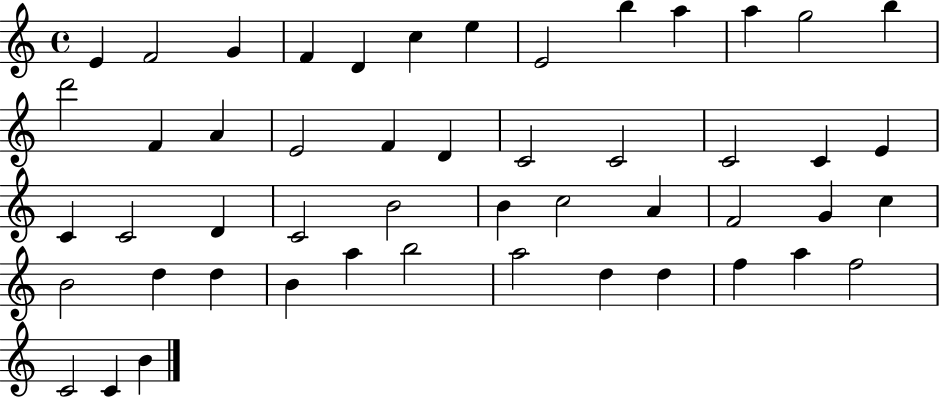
X:1
T:
M:C
L:1/8
K:C
E2 F4 G2 | F2 D2 c2 e2 | E4 b2 a2 | a2 g4 b2 |
d'4 F2 A2 | E4 F2 D2 | C4 C4 | C4 C2 E2 |
C2 C4 D2 | C4 B4 | B2 c4 A2 | F4 G2 c2 |
B4 d2 d2 | B2 a2 b4 | a4 d2 d2 | f2 a2 f4 |
C4 C2 B2 |]